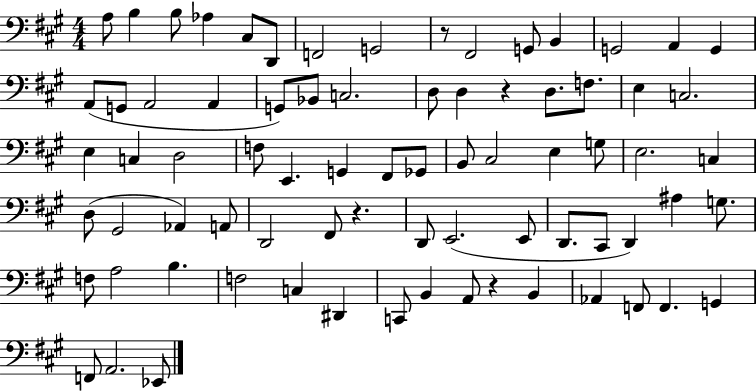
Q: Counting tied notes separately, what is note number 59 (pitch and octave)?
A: F3